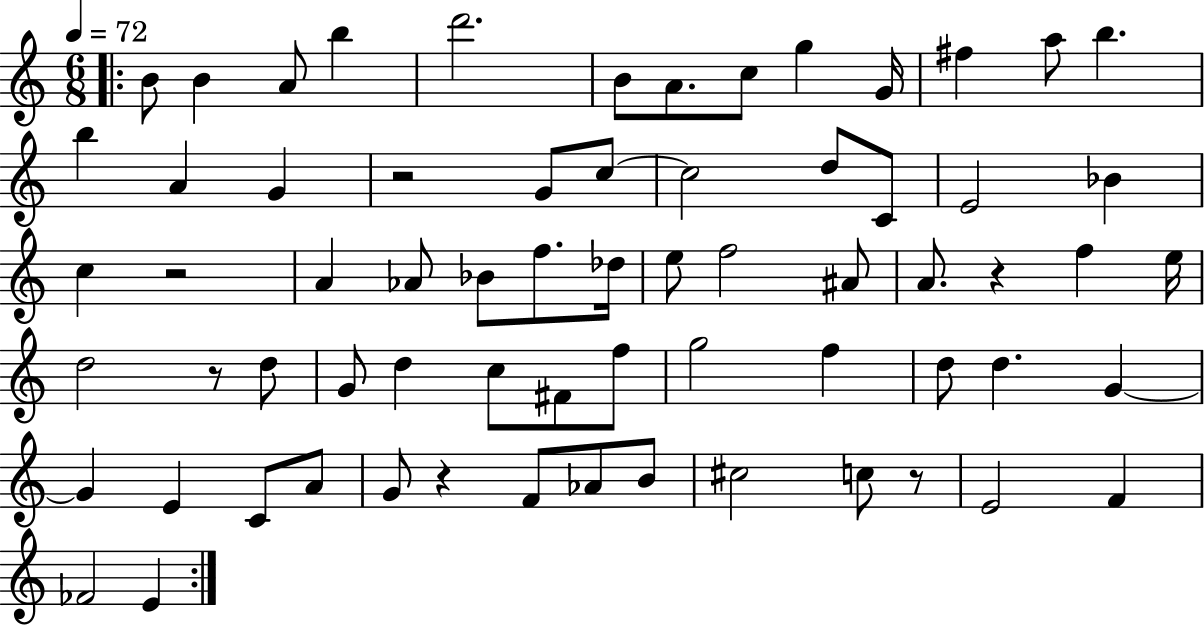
B4/e B4/q A4/e B5/q D6/h. B4/e A4/e. C5/e G5/q G4/s F#5/q A5/e B5/q. B5/q A4/q G4/q R/h G4/e C5/e C5/h D5/e C4/e E4/h Bb4/q C5/q R/h A4/q Ab4/e Bb4/e F5/e. Db5/s E5/e F5/h A#4/e A4/e. R/q F5/q E5/s D5/h R/e D5/e G4/e D5/q C5/e F#4/e F5/e G5/h F5/q D5/e D5/q. G4/q G4/q E4/q C4/e A4/e G4/e R/q F4/e Ab4/e B4/e C#5/h C5/e R/e E4/h F4/q Fb4/h E4/q